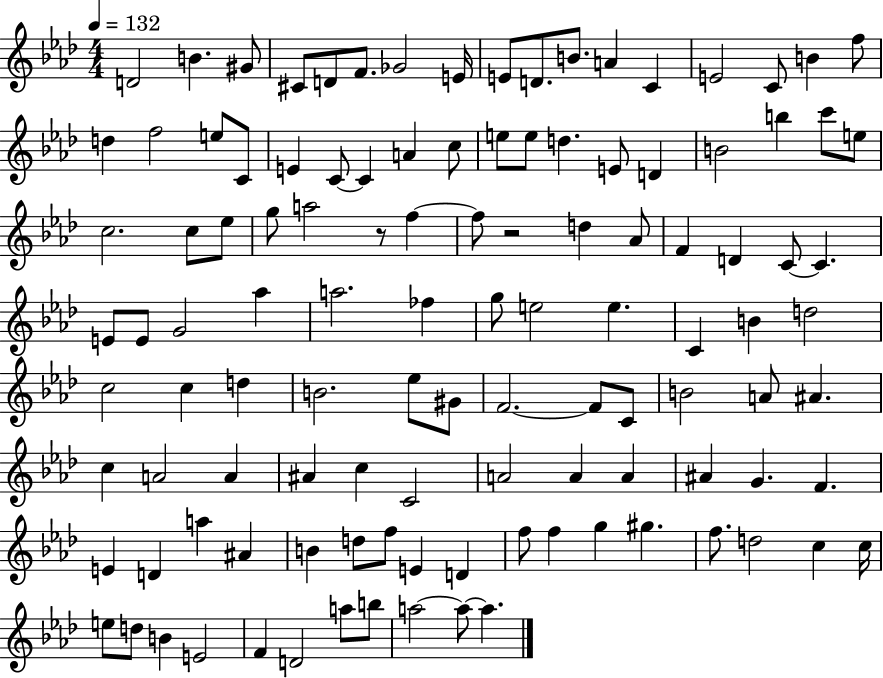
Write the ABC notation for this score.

X:1
T:
M:4/4
L:1/8
Q:1/4=132
K:Ab
=D4 =B3 ^G | ^C =D F3/2 _G4 =E/2 | =E =D3/2 =B3/2 =A2 C2 | =E4 C =B2 f |
=d2 f4 =e C | =E2 C- C2 =A2 c | =e =e =d3 =E =D2 | =B4 =b2 c' =e |
c6 c e | g =a4 z f2- | f z4 =d2 A | F2 =D2 C- C3 |
=E =E G4 a2 | =a6 _f2 | g =e4 =e3 | C2 =B2 =d4 |
c4 c2 =d2 | =B6 e ^G | F6- F C | =B4 =A ^A3 |
c2 =A4 =A2 | ^A2 c2 C4 | =A4 =A2 =A2 | ^A2 G3 F3 |
=E2 =D2 =a2 ^A2 | =B2 =d f =E2 =D2 | f f2 g2 ^g3 | f3/2 =d4 c2 c/2 |
=e =d =B2 =E4 | F2 =D4 =a =b | =a4- =a- =a3 |]